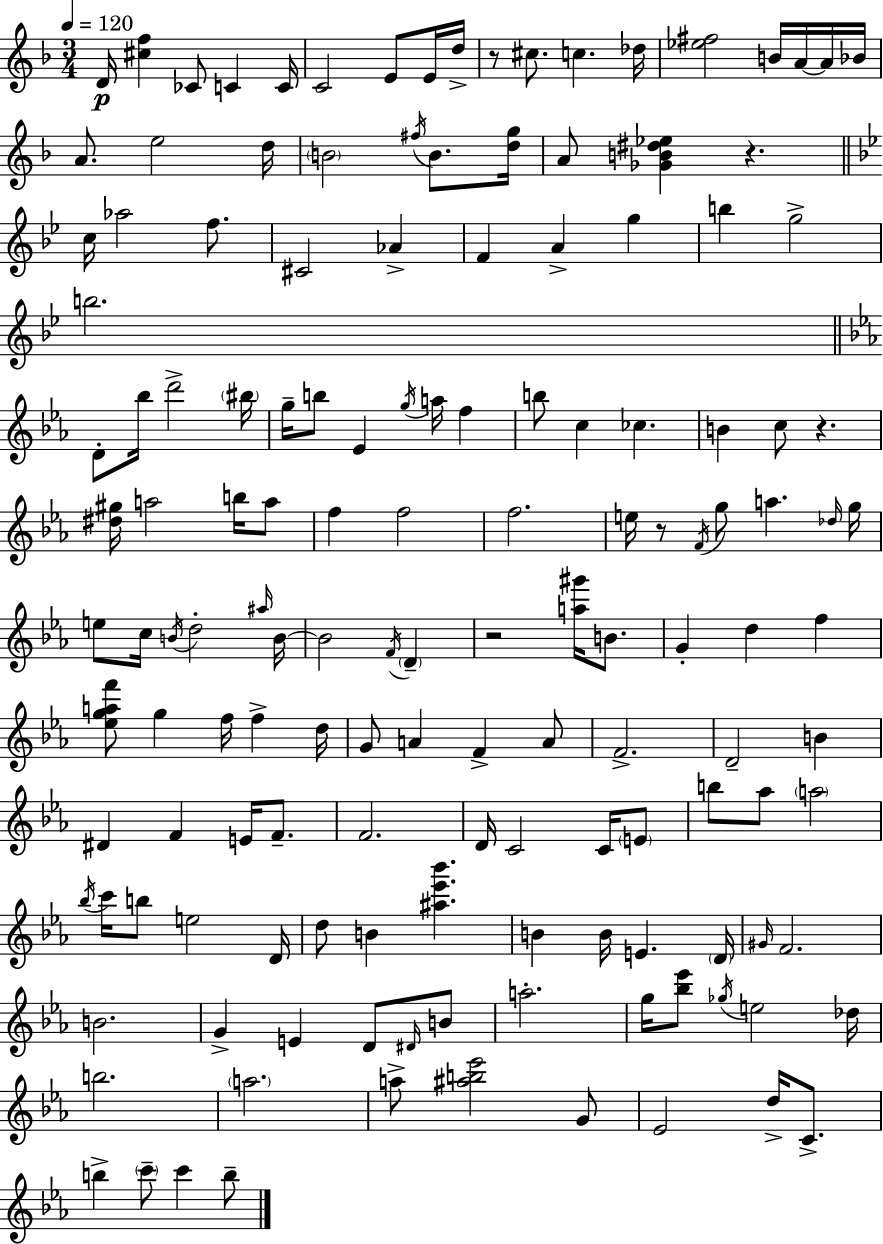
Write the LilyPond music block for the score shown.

{
  \clef treble
  \numericTimeSignature
  \time 3/4
  \key d \minor
  \tempo 4 = 120
  d'16\p <cis'' f''>4 ces'8 c'4 c'16 | c'2 e'8 e'16 d''16-> | r8 cis''8. c''4. des''16 | <ees'' fis''>2 b'16 a'16~ a'16 bes'16 | \break a'8. e''2 d''16 | \parenthesize b'2 \acciaccatura { fis''16 } b'8. <d'' g''>16 | a'8 <ges' b' dis'' ees''>4 r4. | \bar "||" \break \key g \minor c''16 aes''2 f''8. | cis'2 aes'4-> | f'4 a'4-> g''4 | b''4 g''2-> | \break b''2. | \bar "||" \break \key c \minor d'8-. bes''16 d'''2-> \parenthesize bis''16 | g''16-- b''8 ees'4 \acciaccatura { g''16 } a''16 f''4 | b''8 c''4 ces''4. | b'4 c''8 r4. | \break <dis'' gis''>16 a''2 b''16 a''8 | f''4 f''2 | f''2. | e''16 r8 \acciaccatura { f'16 } g''8 a''4. \grace { des''16 } g''16 | \break e''8 c''16 \acciaccatura { b'16 } d''2-. \grace { ais''16 } b'16~ | b'2 \acciaccatura { f'16 } \parenthesize d'4-- | r2 <a'' gis'''>16 b'8. | g'4-. d''4 f''4 | \break <ees'' g'' a'' f'''>8 g''4 f''16 f''4-> d''16 | g'8 a'4 f'4-> a'8 | f'2.-> | d'2-- b'4 | \break dis'4 f'4 e'16 f'8.-- | f'2. | d'16 c'2 c'16 \parenthesize e'8 | b''8 aes''8 \parenthesize a''2 | \break \acciaccatura { bes''16 } c'''16 b''8 e''2 d'16 | d''8 b'4 <ais'' ees''' bes'''>4. | b'4 b'16 e'4. \parenthesize d'16 | \grace { gis'16 } f'2. | \break b'2. | g'4-> e'4 d'8 \grace { dis'16 } b'8 | a''2.-. | g''16 <bes'' ees'''>8 \acciaccatura { ges''16 } e''2 des''16 | \break b''2. | \parenthesize a''2. | a''8-> <ais'' b'' ees'''>2 g'8 | ees'2 d''16-> c'8.-> | \break b''4-> \parenthesize c'''8-- c'''4 b''8-- | \bar "|."
}